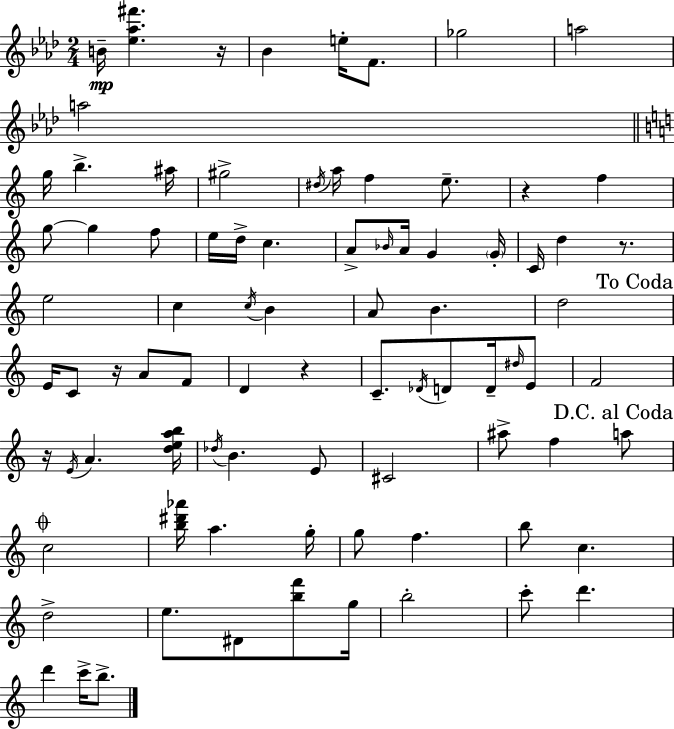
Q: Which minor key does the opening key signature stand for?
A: F minor